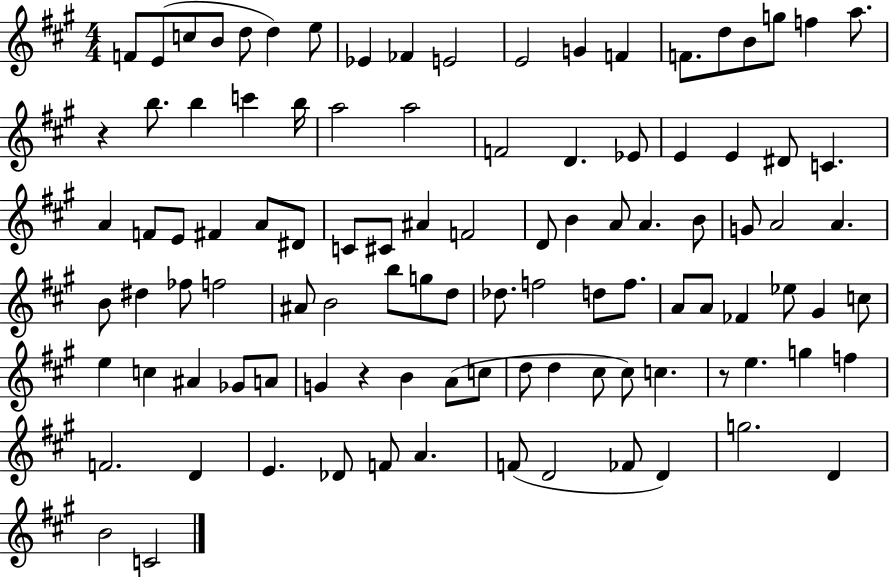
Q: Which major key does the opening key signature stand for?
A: A major